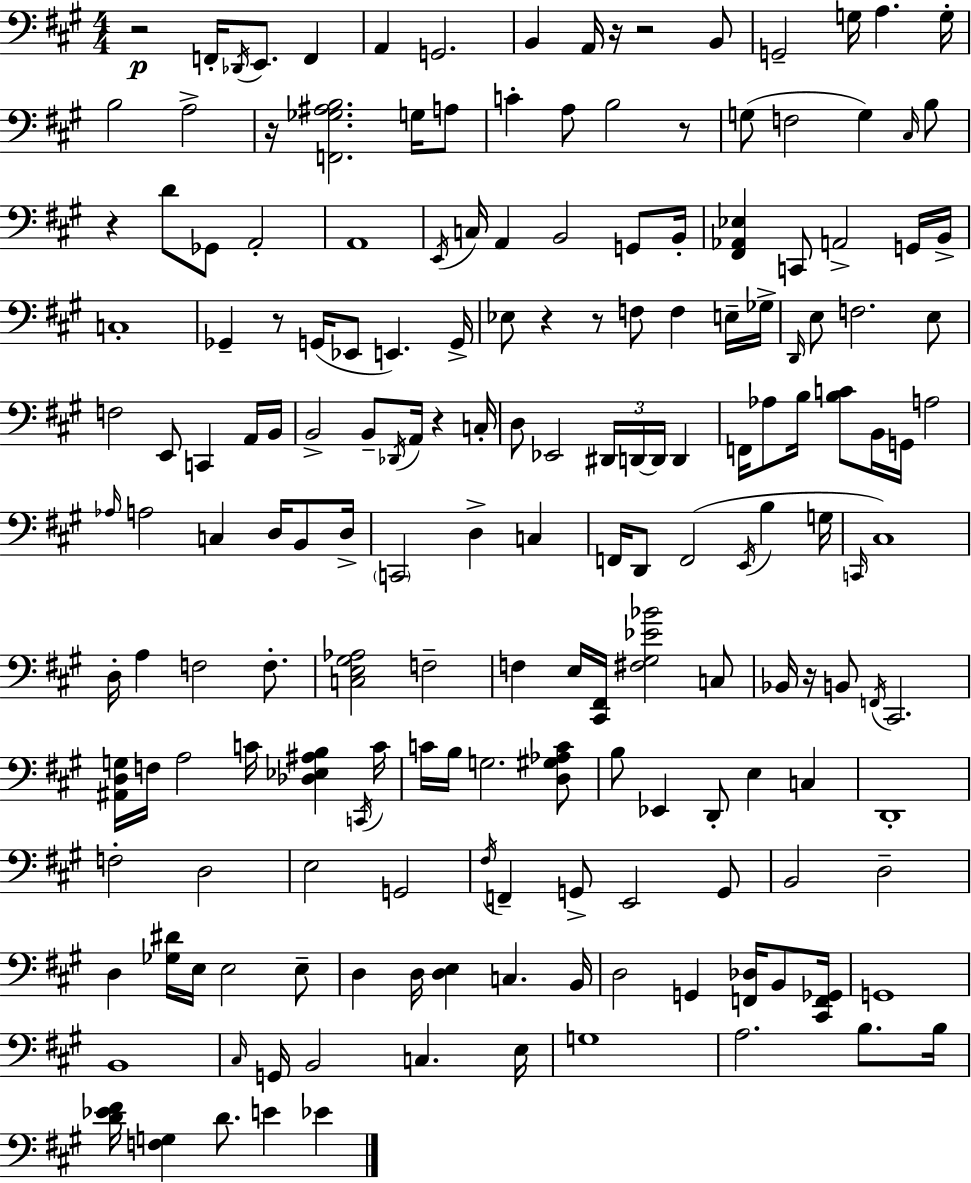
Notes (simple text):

R/h F2/s {Db2/s} E2/e. F2/q A2/q G2/h. B2/q A2/s R/s R/h B2/e G2/h G3/s A3/q. G3/s B3/h A3/h R/s [F2,Gb3,A#3,B3]/h. G3/s A3/e C4/q A3/e B3/h R/e G3/e F3/h G3/q {C#3/s} B3/e R/q D4/e Gb2/e A2/h A2/w {E2/s} C3/s A2/q B2/h G2/e B2/s [F#2,Ab2,Eb3]/q C2/e A2/h G2/s B2/s C3/w Gb2/q R/e G2/s Eb2/e E2/q. G2/s Eb3/e R/q R/e F3/e F3/q E3/s Gb3/s {D2/s} E3/e F3/h. E3/e F3/h E2/e C2/q A2/s B2/s B2/h B2/e {Db2/s} A2/s R/q C3/s D3/e Eb2/h 3(D#2/s D2/s D2/s) D2/q F2/s Ab3/e B3/s [B3,C4]/e B2/s G2/s A3/h {Ab3/s} A3/h C3/q D3/s B2/e D3/s C2/h D3/q C3/q F2/s D2/e F2/h {E2/s} B3/q G3/s {C2/s} C#3/w D3/s A3/q F3/h F3/e. [C3,E3,G#3,Ab3]/h F3/h F3/q E3/s [C#2,F#2]/s [F#3,G#3,Eb4,Bb4]/h C3/e Bb2/s R/s B2/e {F2/s} C#2/h. [A#2,D3,G3]/s F3/s A3/h C4/s [Db3,Eb3,A#3,B3]/q {C2/s} C4/s C4/s B3/s G3/h. [D3,G#3,Ab3,C4]/e B3/e Eb2/q D2/e E3/q C3/q D2/w F3/h D3/h E3/h G2/h {F#3/s} F2/q G2/e E2/h G2/e B2/h D3/h D3/q [Gb3,D#4]/s E3/s E3/h E3/e D3/q D3/s [D3,E3]/q C3/q. B2/s D3/h G2/q [F2,Db3]/s B2/e [C#2,F2,Gb2]/s G2/w B2/w {C#3/s} G2/s B2/h C3/q. E3/s G3/w A3/h. B3/e. B3/s [D4,Eb4,F#4]/s [F3,G3]/q D4/e. E4/q Eb4/q